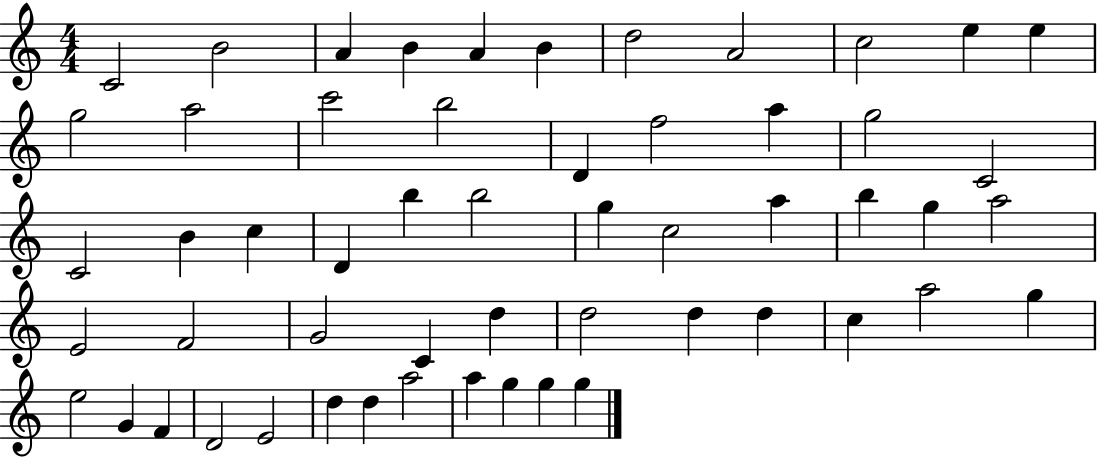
{
  \clef treble
  \numericTimeSignature
  \time 4/4
  \key c \major
  c'2 b'2 | a'4 b'4 a'4 b'4 | d''2 a'2 | c''2 e''4 e''4 | \break g''2 a''2 | c'''2 b''2 | d'4 f''2 a''4 | g''2 c'2 | \break c'2 b'4 c''4 | d'4 b''4 b''2 | g''4 c''2 a''4 | b''4 g''4 a''2 | \break e'2 f'2 | g'2 c'4 d''4 | d''2 d''4 d''4 | c''4 a''2 g''4 | \break e''2 g'4 f'4 | d'2 e'2 | d''4 d''4 a''2 | a''4 g''4 g''4 g''4 | \break \bar "|."
}